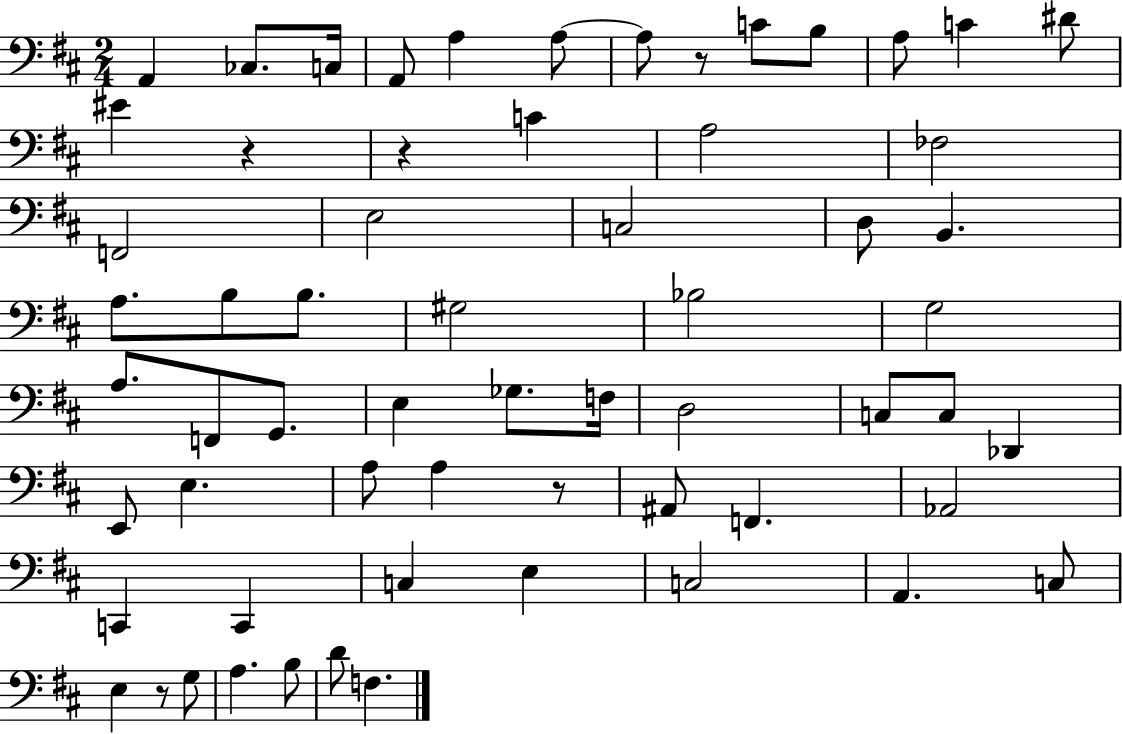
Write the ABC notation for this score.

X:1
T:
M:2/4
L:1/8
K:D clef=bass
A,,2 _C,3/2 =C,/2 | A,, A,2 A,- | A, z =C B, | A, =C2 ^D |
^E2 z2 | z2 =C2 | A,4 | _F,4 |
=F,,4 | E,4 | =C,4 | D, B,,3 |
A,3/2 B, B,3/2 | ^G,4 | _B,4 | G,4 |
A,3/2 =F,, G,,3/2 | E,2 _G,3/2 =F,/2 | D,4 | =C, =C, _D,,2 |
E,, E,3 | A, A,2 z | ^A,, =F,,3 | _A,,4 |
=C,,2 =C,,2 | =C,2 E,2 | =C,4 | A,,3 =C, |
E,2 z G, | A,3 B, | D =F,3 |]